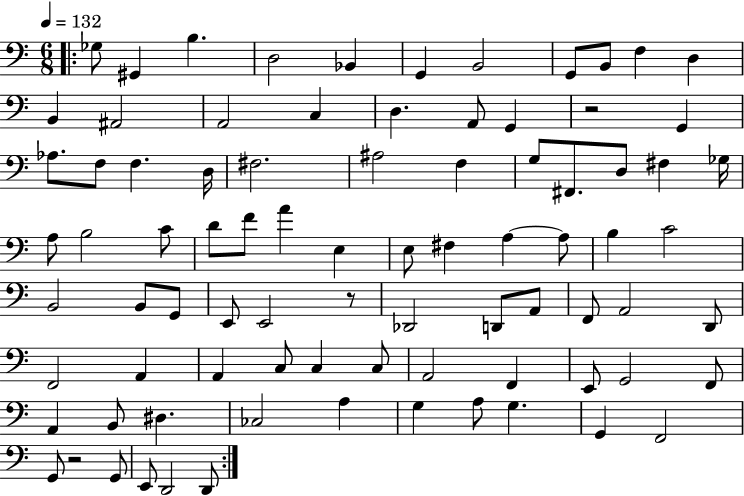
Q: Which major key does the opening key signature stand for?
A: C major